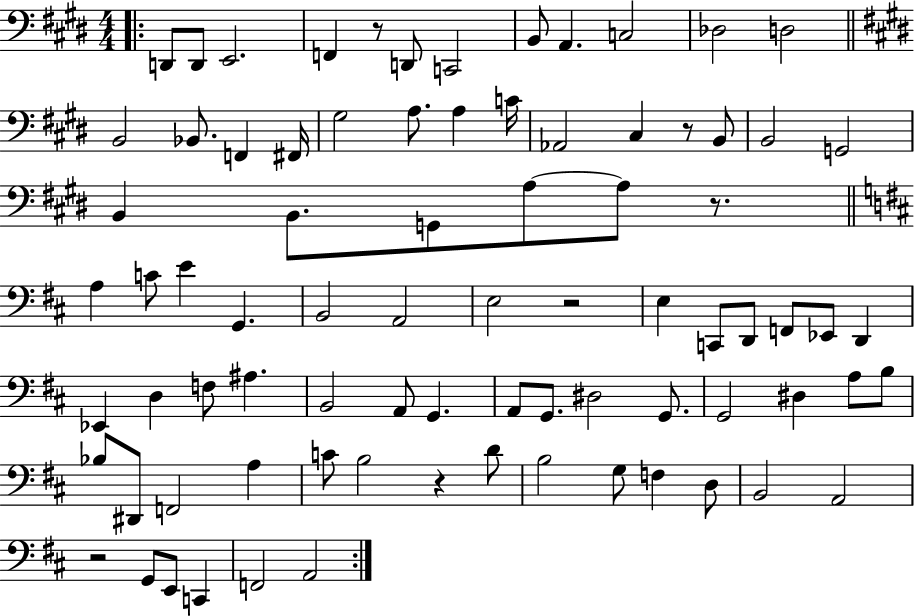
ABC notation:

X:1
T:
M:4/4
L:1/8
K:E clef=bass
|: =D,, =D,, E,,6 | =F,,2 z =D,, =C,,4 | B,, A,,3 =C,4 | _D,4 =D,4 ||
K:E clef=bass
B,,4 _B,,3/2 =F,,2 ^F,,/2 | G,4 A,3/2 A,2 =C/2 | _A,,4 C,2 z B,, | B,,4 =G,,4 |
B,,2 B,,3/2 =G,, A,- A, z3/2 ||
K:Bm clef=bass
A,2 =C E2 G,,3 | B,,4 A,,4 | E,4 z4 | E,2 =C,, D,, =F,, _E,, D,,2 |
_E,,2 D,2 =F, ^A,3 | B,,4 A,, G,,3 | A,, G,,3/2 ^D,4 G,,3/2 | G,,4 ^D,2 A, B, |
_B, ^D,, =F,,4 A,2 | =C B,4 z2 D | B,4 G, =F,2 D, | B,,4 A,,4 |
z4 G,, E,, =C,,2 | =F,,4 A,,4 :|